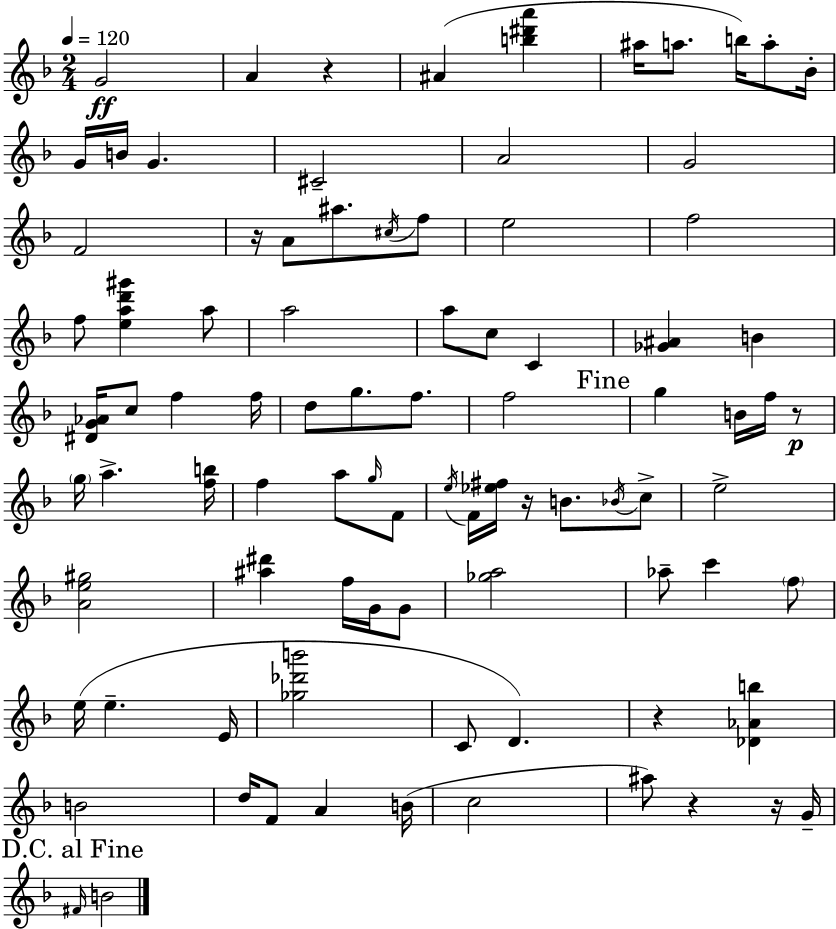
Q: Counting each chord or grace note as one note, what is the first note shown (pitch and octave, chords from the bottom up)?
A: G4